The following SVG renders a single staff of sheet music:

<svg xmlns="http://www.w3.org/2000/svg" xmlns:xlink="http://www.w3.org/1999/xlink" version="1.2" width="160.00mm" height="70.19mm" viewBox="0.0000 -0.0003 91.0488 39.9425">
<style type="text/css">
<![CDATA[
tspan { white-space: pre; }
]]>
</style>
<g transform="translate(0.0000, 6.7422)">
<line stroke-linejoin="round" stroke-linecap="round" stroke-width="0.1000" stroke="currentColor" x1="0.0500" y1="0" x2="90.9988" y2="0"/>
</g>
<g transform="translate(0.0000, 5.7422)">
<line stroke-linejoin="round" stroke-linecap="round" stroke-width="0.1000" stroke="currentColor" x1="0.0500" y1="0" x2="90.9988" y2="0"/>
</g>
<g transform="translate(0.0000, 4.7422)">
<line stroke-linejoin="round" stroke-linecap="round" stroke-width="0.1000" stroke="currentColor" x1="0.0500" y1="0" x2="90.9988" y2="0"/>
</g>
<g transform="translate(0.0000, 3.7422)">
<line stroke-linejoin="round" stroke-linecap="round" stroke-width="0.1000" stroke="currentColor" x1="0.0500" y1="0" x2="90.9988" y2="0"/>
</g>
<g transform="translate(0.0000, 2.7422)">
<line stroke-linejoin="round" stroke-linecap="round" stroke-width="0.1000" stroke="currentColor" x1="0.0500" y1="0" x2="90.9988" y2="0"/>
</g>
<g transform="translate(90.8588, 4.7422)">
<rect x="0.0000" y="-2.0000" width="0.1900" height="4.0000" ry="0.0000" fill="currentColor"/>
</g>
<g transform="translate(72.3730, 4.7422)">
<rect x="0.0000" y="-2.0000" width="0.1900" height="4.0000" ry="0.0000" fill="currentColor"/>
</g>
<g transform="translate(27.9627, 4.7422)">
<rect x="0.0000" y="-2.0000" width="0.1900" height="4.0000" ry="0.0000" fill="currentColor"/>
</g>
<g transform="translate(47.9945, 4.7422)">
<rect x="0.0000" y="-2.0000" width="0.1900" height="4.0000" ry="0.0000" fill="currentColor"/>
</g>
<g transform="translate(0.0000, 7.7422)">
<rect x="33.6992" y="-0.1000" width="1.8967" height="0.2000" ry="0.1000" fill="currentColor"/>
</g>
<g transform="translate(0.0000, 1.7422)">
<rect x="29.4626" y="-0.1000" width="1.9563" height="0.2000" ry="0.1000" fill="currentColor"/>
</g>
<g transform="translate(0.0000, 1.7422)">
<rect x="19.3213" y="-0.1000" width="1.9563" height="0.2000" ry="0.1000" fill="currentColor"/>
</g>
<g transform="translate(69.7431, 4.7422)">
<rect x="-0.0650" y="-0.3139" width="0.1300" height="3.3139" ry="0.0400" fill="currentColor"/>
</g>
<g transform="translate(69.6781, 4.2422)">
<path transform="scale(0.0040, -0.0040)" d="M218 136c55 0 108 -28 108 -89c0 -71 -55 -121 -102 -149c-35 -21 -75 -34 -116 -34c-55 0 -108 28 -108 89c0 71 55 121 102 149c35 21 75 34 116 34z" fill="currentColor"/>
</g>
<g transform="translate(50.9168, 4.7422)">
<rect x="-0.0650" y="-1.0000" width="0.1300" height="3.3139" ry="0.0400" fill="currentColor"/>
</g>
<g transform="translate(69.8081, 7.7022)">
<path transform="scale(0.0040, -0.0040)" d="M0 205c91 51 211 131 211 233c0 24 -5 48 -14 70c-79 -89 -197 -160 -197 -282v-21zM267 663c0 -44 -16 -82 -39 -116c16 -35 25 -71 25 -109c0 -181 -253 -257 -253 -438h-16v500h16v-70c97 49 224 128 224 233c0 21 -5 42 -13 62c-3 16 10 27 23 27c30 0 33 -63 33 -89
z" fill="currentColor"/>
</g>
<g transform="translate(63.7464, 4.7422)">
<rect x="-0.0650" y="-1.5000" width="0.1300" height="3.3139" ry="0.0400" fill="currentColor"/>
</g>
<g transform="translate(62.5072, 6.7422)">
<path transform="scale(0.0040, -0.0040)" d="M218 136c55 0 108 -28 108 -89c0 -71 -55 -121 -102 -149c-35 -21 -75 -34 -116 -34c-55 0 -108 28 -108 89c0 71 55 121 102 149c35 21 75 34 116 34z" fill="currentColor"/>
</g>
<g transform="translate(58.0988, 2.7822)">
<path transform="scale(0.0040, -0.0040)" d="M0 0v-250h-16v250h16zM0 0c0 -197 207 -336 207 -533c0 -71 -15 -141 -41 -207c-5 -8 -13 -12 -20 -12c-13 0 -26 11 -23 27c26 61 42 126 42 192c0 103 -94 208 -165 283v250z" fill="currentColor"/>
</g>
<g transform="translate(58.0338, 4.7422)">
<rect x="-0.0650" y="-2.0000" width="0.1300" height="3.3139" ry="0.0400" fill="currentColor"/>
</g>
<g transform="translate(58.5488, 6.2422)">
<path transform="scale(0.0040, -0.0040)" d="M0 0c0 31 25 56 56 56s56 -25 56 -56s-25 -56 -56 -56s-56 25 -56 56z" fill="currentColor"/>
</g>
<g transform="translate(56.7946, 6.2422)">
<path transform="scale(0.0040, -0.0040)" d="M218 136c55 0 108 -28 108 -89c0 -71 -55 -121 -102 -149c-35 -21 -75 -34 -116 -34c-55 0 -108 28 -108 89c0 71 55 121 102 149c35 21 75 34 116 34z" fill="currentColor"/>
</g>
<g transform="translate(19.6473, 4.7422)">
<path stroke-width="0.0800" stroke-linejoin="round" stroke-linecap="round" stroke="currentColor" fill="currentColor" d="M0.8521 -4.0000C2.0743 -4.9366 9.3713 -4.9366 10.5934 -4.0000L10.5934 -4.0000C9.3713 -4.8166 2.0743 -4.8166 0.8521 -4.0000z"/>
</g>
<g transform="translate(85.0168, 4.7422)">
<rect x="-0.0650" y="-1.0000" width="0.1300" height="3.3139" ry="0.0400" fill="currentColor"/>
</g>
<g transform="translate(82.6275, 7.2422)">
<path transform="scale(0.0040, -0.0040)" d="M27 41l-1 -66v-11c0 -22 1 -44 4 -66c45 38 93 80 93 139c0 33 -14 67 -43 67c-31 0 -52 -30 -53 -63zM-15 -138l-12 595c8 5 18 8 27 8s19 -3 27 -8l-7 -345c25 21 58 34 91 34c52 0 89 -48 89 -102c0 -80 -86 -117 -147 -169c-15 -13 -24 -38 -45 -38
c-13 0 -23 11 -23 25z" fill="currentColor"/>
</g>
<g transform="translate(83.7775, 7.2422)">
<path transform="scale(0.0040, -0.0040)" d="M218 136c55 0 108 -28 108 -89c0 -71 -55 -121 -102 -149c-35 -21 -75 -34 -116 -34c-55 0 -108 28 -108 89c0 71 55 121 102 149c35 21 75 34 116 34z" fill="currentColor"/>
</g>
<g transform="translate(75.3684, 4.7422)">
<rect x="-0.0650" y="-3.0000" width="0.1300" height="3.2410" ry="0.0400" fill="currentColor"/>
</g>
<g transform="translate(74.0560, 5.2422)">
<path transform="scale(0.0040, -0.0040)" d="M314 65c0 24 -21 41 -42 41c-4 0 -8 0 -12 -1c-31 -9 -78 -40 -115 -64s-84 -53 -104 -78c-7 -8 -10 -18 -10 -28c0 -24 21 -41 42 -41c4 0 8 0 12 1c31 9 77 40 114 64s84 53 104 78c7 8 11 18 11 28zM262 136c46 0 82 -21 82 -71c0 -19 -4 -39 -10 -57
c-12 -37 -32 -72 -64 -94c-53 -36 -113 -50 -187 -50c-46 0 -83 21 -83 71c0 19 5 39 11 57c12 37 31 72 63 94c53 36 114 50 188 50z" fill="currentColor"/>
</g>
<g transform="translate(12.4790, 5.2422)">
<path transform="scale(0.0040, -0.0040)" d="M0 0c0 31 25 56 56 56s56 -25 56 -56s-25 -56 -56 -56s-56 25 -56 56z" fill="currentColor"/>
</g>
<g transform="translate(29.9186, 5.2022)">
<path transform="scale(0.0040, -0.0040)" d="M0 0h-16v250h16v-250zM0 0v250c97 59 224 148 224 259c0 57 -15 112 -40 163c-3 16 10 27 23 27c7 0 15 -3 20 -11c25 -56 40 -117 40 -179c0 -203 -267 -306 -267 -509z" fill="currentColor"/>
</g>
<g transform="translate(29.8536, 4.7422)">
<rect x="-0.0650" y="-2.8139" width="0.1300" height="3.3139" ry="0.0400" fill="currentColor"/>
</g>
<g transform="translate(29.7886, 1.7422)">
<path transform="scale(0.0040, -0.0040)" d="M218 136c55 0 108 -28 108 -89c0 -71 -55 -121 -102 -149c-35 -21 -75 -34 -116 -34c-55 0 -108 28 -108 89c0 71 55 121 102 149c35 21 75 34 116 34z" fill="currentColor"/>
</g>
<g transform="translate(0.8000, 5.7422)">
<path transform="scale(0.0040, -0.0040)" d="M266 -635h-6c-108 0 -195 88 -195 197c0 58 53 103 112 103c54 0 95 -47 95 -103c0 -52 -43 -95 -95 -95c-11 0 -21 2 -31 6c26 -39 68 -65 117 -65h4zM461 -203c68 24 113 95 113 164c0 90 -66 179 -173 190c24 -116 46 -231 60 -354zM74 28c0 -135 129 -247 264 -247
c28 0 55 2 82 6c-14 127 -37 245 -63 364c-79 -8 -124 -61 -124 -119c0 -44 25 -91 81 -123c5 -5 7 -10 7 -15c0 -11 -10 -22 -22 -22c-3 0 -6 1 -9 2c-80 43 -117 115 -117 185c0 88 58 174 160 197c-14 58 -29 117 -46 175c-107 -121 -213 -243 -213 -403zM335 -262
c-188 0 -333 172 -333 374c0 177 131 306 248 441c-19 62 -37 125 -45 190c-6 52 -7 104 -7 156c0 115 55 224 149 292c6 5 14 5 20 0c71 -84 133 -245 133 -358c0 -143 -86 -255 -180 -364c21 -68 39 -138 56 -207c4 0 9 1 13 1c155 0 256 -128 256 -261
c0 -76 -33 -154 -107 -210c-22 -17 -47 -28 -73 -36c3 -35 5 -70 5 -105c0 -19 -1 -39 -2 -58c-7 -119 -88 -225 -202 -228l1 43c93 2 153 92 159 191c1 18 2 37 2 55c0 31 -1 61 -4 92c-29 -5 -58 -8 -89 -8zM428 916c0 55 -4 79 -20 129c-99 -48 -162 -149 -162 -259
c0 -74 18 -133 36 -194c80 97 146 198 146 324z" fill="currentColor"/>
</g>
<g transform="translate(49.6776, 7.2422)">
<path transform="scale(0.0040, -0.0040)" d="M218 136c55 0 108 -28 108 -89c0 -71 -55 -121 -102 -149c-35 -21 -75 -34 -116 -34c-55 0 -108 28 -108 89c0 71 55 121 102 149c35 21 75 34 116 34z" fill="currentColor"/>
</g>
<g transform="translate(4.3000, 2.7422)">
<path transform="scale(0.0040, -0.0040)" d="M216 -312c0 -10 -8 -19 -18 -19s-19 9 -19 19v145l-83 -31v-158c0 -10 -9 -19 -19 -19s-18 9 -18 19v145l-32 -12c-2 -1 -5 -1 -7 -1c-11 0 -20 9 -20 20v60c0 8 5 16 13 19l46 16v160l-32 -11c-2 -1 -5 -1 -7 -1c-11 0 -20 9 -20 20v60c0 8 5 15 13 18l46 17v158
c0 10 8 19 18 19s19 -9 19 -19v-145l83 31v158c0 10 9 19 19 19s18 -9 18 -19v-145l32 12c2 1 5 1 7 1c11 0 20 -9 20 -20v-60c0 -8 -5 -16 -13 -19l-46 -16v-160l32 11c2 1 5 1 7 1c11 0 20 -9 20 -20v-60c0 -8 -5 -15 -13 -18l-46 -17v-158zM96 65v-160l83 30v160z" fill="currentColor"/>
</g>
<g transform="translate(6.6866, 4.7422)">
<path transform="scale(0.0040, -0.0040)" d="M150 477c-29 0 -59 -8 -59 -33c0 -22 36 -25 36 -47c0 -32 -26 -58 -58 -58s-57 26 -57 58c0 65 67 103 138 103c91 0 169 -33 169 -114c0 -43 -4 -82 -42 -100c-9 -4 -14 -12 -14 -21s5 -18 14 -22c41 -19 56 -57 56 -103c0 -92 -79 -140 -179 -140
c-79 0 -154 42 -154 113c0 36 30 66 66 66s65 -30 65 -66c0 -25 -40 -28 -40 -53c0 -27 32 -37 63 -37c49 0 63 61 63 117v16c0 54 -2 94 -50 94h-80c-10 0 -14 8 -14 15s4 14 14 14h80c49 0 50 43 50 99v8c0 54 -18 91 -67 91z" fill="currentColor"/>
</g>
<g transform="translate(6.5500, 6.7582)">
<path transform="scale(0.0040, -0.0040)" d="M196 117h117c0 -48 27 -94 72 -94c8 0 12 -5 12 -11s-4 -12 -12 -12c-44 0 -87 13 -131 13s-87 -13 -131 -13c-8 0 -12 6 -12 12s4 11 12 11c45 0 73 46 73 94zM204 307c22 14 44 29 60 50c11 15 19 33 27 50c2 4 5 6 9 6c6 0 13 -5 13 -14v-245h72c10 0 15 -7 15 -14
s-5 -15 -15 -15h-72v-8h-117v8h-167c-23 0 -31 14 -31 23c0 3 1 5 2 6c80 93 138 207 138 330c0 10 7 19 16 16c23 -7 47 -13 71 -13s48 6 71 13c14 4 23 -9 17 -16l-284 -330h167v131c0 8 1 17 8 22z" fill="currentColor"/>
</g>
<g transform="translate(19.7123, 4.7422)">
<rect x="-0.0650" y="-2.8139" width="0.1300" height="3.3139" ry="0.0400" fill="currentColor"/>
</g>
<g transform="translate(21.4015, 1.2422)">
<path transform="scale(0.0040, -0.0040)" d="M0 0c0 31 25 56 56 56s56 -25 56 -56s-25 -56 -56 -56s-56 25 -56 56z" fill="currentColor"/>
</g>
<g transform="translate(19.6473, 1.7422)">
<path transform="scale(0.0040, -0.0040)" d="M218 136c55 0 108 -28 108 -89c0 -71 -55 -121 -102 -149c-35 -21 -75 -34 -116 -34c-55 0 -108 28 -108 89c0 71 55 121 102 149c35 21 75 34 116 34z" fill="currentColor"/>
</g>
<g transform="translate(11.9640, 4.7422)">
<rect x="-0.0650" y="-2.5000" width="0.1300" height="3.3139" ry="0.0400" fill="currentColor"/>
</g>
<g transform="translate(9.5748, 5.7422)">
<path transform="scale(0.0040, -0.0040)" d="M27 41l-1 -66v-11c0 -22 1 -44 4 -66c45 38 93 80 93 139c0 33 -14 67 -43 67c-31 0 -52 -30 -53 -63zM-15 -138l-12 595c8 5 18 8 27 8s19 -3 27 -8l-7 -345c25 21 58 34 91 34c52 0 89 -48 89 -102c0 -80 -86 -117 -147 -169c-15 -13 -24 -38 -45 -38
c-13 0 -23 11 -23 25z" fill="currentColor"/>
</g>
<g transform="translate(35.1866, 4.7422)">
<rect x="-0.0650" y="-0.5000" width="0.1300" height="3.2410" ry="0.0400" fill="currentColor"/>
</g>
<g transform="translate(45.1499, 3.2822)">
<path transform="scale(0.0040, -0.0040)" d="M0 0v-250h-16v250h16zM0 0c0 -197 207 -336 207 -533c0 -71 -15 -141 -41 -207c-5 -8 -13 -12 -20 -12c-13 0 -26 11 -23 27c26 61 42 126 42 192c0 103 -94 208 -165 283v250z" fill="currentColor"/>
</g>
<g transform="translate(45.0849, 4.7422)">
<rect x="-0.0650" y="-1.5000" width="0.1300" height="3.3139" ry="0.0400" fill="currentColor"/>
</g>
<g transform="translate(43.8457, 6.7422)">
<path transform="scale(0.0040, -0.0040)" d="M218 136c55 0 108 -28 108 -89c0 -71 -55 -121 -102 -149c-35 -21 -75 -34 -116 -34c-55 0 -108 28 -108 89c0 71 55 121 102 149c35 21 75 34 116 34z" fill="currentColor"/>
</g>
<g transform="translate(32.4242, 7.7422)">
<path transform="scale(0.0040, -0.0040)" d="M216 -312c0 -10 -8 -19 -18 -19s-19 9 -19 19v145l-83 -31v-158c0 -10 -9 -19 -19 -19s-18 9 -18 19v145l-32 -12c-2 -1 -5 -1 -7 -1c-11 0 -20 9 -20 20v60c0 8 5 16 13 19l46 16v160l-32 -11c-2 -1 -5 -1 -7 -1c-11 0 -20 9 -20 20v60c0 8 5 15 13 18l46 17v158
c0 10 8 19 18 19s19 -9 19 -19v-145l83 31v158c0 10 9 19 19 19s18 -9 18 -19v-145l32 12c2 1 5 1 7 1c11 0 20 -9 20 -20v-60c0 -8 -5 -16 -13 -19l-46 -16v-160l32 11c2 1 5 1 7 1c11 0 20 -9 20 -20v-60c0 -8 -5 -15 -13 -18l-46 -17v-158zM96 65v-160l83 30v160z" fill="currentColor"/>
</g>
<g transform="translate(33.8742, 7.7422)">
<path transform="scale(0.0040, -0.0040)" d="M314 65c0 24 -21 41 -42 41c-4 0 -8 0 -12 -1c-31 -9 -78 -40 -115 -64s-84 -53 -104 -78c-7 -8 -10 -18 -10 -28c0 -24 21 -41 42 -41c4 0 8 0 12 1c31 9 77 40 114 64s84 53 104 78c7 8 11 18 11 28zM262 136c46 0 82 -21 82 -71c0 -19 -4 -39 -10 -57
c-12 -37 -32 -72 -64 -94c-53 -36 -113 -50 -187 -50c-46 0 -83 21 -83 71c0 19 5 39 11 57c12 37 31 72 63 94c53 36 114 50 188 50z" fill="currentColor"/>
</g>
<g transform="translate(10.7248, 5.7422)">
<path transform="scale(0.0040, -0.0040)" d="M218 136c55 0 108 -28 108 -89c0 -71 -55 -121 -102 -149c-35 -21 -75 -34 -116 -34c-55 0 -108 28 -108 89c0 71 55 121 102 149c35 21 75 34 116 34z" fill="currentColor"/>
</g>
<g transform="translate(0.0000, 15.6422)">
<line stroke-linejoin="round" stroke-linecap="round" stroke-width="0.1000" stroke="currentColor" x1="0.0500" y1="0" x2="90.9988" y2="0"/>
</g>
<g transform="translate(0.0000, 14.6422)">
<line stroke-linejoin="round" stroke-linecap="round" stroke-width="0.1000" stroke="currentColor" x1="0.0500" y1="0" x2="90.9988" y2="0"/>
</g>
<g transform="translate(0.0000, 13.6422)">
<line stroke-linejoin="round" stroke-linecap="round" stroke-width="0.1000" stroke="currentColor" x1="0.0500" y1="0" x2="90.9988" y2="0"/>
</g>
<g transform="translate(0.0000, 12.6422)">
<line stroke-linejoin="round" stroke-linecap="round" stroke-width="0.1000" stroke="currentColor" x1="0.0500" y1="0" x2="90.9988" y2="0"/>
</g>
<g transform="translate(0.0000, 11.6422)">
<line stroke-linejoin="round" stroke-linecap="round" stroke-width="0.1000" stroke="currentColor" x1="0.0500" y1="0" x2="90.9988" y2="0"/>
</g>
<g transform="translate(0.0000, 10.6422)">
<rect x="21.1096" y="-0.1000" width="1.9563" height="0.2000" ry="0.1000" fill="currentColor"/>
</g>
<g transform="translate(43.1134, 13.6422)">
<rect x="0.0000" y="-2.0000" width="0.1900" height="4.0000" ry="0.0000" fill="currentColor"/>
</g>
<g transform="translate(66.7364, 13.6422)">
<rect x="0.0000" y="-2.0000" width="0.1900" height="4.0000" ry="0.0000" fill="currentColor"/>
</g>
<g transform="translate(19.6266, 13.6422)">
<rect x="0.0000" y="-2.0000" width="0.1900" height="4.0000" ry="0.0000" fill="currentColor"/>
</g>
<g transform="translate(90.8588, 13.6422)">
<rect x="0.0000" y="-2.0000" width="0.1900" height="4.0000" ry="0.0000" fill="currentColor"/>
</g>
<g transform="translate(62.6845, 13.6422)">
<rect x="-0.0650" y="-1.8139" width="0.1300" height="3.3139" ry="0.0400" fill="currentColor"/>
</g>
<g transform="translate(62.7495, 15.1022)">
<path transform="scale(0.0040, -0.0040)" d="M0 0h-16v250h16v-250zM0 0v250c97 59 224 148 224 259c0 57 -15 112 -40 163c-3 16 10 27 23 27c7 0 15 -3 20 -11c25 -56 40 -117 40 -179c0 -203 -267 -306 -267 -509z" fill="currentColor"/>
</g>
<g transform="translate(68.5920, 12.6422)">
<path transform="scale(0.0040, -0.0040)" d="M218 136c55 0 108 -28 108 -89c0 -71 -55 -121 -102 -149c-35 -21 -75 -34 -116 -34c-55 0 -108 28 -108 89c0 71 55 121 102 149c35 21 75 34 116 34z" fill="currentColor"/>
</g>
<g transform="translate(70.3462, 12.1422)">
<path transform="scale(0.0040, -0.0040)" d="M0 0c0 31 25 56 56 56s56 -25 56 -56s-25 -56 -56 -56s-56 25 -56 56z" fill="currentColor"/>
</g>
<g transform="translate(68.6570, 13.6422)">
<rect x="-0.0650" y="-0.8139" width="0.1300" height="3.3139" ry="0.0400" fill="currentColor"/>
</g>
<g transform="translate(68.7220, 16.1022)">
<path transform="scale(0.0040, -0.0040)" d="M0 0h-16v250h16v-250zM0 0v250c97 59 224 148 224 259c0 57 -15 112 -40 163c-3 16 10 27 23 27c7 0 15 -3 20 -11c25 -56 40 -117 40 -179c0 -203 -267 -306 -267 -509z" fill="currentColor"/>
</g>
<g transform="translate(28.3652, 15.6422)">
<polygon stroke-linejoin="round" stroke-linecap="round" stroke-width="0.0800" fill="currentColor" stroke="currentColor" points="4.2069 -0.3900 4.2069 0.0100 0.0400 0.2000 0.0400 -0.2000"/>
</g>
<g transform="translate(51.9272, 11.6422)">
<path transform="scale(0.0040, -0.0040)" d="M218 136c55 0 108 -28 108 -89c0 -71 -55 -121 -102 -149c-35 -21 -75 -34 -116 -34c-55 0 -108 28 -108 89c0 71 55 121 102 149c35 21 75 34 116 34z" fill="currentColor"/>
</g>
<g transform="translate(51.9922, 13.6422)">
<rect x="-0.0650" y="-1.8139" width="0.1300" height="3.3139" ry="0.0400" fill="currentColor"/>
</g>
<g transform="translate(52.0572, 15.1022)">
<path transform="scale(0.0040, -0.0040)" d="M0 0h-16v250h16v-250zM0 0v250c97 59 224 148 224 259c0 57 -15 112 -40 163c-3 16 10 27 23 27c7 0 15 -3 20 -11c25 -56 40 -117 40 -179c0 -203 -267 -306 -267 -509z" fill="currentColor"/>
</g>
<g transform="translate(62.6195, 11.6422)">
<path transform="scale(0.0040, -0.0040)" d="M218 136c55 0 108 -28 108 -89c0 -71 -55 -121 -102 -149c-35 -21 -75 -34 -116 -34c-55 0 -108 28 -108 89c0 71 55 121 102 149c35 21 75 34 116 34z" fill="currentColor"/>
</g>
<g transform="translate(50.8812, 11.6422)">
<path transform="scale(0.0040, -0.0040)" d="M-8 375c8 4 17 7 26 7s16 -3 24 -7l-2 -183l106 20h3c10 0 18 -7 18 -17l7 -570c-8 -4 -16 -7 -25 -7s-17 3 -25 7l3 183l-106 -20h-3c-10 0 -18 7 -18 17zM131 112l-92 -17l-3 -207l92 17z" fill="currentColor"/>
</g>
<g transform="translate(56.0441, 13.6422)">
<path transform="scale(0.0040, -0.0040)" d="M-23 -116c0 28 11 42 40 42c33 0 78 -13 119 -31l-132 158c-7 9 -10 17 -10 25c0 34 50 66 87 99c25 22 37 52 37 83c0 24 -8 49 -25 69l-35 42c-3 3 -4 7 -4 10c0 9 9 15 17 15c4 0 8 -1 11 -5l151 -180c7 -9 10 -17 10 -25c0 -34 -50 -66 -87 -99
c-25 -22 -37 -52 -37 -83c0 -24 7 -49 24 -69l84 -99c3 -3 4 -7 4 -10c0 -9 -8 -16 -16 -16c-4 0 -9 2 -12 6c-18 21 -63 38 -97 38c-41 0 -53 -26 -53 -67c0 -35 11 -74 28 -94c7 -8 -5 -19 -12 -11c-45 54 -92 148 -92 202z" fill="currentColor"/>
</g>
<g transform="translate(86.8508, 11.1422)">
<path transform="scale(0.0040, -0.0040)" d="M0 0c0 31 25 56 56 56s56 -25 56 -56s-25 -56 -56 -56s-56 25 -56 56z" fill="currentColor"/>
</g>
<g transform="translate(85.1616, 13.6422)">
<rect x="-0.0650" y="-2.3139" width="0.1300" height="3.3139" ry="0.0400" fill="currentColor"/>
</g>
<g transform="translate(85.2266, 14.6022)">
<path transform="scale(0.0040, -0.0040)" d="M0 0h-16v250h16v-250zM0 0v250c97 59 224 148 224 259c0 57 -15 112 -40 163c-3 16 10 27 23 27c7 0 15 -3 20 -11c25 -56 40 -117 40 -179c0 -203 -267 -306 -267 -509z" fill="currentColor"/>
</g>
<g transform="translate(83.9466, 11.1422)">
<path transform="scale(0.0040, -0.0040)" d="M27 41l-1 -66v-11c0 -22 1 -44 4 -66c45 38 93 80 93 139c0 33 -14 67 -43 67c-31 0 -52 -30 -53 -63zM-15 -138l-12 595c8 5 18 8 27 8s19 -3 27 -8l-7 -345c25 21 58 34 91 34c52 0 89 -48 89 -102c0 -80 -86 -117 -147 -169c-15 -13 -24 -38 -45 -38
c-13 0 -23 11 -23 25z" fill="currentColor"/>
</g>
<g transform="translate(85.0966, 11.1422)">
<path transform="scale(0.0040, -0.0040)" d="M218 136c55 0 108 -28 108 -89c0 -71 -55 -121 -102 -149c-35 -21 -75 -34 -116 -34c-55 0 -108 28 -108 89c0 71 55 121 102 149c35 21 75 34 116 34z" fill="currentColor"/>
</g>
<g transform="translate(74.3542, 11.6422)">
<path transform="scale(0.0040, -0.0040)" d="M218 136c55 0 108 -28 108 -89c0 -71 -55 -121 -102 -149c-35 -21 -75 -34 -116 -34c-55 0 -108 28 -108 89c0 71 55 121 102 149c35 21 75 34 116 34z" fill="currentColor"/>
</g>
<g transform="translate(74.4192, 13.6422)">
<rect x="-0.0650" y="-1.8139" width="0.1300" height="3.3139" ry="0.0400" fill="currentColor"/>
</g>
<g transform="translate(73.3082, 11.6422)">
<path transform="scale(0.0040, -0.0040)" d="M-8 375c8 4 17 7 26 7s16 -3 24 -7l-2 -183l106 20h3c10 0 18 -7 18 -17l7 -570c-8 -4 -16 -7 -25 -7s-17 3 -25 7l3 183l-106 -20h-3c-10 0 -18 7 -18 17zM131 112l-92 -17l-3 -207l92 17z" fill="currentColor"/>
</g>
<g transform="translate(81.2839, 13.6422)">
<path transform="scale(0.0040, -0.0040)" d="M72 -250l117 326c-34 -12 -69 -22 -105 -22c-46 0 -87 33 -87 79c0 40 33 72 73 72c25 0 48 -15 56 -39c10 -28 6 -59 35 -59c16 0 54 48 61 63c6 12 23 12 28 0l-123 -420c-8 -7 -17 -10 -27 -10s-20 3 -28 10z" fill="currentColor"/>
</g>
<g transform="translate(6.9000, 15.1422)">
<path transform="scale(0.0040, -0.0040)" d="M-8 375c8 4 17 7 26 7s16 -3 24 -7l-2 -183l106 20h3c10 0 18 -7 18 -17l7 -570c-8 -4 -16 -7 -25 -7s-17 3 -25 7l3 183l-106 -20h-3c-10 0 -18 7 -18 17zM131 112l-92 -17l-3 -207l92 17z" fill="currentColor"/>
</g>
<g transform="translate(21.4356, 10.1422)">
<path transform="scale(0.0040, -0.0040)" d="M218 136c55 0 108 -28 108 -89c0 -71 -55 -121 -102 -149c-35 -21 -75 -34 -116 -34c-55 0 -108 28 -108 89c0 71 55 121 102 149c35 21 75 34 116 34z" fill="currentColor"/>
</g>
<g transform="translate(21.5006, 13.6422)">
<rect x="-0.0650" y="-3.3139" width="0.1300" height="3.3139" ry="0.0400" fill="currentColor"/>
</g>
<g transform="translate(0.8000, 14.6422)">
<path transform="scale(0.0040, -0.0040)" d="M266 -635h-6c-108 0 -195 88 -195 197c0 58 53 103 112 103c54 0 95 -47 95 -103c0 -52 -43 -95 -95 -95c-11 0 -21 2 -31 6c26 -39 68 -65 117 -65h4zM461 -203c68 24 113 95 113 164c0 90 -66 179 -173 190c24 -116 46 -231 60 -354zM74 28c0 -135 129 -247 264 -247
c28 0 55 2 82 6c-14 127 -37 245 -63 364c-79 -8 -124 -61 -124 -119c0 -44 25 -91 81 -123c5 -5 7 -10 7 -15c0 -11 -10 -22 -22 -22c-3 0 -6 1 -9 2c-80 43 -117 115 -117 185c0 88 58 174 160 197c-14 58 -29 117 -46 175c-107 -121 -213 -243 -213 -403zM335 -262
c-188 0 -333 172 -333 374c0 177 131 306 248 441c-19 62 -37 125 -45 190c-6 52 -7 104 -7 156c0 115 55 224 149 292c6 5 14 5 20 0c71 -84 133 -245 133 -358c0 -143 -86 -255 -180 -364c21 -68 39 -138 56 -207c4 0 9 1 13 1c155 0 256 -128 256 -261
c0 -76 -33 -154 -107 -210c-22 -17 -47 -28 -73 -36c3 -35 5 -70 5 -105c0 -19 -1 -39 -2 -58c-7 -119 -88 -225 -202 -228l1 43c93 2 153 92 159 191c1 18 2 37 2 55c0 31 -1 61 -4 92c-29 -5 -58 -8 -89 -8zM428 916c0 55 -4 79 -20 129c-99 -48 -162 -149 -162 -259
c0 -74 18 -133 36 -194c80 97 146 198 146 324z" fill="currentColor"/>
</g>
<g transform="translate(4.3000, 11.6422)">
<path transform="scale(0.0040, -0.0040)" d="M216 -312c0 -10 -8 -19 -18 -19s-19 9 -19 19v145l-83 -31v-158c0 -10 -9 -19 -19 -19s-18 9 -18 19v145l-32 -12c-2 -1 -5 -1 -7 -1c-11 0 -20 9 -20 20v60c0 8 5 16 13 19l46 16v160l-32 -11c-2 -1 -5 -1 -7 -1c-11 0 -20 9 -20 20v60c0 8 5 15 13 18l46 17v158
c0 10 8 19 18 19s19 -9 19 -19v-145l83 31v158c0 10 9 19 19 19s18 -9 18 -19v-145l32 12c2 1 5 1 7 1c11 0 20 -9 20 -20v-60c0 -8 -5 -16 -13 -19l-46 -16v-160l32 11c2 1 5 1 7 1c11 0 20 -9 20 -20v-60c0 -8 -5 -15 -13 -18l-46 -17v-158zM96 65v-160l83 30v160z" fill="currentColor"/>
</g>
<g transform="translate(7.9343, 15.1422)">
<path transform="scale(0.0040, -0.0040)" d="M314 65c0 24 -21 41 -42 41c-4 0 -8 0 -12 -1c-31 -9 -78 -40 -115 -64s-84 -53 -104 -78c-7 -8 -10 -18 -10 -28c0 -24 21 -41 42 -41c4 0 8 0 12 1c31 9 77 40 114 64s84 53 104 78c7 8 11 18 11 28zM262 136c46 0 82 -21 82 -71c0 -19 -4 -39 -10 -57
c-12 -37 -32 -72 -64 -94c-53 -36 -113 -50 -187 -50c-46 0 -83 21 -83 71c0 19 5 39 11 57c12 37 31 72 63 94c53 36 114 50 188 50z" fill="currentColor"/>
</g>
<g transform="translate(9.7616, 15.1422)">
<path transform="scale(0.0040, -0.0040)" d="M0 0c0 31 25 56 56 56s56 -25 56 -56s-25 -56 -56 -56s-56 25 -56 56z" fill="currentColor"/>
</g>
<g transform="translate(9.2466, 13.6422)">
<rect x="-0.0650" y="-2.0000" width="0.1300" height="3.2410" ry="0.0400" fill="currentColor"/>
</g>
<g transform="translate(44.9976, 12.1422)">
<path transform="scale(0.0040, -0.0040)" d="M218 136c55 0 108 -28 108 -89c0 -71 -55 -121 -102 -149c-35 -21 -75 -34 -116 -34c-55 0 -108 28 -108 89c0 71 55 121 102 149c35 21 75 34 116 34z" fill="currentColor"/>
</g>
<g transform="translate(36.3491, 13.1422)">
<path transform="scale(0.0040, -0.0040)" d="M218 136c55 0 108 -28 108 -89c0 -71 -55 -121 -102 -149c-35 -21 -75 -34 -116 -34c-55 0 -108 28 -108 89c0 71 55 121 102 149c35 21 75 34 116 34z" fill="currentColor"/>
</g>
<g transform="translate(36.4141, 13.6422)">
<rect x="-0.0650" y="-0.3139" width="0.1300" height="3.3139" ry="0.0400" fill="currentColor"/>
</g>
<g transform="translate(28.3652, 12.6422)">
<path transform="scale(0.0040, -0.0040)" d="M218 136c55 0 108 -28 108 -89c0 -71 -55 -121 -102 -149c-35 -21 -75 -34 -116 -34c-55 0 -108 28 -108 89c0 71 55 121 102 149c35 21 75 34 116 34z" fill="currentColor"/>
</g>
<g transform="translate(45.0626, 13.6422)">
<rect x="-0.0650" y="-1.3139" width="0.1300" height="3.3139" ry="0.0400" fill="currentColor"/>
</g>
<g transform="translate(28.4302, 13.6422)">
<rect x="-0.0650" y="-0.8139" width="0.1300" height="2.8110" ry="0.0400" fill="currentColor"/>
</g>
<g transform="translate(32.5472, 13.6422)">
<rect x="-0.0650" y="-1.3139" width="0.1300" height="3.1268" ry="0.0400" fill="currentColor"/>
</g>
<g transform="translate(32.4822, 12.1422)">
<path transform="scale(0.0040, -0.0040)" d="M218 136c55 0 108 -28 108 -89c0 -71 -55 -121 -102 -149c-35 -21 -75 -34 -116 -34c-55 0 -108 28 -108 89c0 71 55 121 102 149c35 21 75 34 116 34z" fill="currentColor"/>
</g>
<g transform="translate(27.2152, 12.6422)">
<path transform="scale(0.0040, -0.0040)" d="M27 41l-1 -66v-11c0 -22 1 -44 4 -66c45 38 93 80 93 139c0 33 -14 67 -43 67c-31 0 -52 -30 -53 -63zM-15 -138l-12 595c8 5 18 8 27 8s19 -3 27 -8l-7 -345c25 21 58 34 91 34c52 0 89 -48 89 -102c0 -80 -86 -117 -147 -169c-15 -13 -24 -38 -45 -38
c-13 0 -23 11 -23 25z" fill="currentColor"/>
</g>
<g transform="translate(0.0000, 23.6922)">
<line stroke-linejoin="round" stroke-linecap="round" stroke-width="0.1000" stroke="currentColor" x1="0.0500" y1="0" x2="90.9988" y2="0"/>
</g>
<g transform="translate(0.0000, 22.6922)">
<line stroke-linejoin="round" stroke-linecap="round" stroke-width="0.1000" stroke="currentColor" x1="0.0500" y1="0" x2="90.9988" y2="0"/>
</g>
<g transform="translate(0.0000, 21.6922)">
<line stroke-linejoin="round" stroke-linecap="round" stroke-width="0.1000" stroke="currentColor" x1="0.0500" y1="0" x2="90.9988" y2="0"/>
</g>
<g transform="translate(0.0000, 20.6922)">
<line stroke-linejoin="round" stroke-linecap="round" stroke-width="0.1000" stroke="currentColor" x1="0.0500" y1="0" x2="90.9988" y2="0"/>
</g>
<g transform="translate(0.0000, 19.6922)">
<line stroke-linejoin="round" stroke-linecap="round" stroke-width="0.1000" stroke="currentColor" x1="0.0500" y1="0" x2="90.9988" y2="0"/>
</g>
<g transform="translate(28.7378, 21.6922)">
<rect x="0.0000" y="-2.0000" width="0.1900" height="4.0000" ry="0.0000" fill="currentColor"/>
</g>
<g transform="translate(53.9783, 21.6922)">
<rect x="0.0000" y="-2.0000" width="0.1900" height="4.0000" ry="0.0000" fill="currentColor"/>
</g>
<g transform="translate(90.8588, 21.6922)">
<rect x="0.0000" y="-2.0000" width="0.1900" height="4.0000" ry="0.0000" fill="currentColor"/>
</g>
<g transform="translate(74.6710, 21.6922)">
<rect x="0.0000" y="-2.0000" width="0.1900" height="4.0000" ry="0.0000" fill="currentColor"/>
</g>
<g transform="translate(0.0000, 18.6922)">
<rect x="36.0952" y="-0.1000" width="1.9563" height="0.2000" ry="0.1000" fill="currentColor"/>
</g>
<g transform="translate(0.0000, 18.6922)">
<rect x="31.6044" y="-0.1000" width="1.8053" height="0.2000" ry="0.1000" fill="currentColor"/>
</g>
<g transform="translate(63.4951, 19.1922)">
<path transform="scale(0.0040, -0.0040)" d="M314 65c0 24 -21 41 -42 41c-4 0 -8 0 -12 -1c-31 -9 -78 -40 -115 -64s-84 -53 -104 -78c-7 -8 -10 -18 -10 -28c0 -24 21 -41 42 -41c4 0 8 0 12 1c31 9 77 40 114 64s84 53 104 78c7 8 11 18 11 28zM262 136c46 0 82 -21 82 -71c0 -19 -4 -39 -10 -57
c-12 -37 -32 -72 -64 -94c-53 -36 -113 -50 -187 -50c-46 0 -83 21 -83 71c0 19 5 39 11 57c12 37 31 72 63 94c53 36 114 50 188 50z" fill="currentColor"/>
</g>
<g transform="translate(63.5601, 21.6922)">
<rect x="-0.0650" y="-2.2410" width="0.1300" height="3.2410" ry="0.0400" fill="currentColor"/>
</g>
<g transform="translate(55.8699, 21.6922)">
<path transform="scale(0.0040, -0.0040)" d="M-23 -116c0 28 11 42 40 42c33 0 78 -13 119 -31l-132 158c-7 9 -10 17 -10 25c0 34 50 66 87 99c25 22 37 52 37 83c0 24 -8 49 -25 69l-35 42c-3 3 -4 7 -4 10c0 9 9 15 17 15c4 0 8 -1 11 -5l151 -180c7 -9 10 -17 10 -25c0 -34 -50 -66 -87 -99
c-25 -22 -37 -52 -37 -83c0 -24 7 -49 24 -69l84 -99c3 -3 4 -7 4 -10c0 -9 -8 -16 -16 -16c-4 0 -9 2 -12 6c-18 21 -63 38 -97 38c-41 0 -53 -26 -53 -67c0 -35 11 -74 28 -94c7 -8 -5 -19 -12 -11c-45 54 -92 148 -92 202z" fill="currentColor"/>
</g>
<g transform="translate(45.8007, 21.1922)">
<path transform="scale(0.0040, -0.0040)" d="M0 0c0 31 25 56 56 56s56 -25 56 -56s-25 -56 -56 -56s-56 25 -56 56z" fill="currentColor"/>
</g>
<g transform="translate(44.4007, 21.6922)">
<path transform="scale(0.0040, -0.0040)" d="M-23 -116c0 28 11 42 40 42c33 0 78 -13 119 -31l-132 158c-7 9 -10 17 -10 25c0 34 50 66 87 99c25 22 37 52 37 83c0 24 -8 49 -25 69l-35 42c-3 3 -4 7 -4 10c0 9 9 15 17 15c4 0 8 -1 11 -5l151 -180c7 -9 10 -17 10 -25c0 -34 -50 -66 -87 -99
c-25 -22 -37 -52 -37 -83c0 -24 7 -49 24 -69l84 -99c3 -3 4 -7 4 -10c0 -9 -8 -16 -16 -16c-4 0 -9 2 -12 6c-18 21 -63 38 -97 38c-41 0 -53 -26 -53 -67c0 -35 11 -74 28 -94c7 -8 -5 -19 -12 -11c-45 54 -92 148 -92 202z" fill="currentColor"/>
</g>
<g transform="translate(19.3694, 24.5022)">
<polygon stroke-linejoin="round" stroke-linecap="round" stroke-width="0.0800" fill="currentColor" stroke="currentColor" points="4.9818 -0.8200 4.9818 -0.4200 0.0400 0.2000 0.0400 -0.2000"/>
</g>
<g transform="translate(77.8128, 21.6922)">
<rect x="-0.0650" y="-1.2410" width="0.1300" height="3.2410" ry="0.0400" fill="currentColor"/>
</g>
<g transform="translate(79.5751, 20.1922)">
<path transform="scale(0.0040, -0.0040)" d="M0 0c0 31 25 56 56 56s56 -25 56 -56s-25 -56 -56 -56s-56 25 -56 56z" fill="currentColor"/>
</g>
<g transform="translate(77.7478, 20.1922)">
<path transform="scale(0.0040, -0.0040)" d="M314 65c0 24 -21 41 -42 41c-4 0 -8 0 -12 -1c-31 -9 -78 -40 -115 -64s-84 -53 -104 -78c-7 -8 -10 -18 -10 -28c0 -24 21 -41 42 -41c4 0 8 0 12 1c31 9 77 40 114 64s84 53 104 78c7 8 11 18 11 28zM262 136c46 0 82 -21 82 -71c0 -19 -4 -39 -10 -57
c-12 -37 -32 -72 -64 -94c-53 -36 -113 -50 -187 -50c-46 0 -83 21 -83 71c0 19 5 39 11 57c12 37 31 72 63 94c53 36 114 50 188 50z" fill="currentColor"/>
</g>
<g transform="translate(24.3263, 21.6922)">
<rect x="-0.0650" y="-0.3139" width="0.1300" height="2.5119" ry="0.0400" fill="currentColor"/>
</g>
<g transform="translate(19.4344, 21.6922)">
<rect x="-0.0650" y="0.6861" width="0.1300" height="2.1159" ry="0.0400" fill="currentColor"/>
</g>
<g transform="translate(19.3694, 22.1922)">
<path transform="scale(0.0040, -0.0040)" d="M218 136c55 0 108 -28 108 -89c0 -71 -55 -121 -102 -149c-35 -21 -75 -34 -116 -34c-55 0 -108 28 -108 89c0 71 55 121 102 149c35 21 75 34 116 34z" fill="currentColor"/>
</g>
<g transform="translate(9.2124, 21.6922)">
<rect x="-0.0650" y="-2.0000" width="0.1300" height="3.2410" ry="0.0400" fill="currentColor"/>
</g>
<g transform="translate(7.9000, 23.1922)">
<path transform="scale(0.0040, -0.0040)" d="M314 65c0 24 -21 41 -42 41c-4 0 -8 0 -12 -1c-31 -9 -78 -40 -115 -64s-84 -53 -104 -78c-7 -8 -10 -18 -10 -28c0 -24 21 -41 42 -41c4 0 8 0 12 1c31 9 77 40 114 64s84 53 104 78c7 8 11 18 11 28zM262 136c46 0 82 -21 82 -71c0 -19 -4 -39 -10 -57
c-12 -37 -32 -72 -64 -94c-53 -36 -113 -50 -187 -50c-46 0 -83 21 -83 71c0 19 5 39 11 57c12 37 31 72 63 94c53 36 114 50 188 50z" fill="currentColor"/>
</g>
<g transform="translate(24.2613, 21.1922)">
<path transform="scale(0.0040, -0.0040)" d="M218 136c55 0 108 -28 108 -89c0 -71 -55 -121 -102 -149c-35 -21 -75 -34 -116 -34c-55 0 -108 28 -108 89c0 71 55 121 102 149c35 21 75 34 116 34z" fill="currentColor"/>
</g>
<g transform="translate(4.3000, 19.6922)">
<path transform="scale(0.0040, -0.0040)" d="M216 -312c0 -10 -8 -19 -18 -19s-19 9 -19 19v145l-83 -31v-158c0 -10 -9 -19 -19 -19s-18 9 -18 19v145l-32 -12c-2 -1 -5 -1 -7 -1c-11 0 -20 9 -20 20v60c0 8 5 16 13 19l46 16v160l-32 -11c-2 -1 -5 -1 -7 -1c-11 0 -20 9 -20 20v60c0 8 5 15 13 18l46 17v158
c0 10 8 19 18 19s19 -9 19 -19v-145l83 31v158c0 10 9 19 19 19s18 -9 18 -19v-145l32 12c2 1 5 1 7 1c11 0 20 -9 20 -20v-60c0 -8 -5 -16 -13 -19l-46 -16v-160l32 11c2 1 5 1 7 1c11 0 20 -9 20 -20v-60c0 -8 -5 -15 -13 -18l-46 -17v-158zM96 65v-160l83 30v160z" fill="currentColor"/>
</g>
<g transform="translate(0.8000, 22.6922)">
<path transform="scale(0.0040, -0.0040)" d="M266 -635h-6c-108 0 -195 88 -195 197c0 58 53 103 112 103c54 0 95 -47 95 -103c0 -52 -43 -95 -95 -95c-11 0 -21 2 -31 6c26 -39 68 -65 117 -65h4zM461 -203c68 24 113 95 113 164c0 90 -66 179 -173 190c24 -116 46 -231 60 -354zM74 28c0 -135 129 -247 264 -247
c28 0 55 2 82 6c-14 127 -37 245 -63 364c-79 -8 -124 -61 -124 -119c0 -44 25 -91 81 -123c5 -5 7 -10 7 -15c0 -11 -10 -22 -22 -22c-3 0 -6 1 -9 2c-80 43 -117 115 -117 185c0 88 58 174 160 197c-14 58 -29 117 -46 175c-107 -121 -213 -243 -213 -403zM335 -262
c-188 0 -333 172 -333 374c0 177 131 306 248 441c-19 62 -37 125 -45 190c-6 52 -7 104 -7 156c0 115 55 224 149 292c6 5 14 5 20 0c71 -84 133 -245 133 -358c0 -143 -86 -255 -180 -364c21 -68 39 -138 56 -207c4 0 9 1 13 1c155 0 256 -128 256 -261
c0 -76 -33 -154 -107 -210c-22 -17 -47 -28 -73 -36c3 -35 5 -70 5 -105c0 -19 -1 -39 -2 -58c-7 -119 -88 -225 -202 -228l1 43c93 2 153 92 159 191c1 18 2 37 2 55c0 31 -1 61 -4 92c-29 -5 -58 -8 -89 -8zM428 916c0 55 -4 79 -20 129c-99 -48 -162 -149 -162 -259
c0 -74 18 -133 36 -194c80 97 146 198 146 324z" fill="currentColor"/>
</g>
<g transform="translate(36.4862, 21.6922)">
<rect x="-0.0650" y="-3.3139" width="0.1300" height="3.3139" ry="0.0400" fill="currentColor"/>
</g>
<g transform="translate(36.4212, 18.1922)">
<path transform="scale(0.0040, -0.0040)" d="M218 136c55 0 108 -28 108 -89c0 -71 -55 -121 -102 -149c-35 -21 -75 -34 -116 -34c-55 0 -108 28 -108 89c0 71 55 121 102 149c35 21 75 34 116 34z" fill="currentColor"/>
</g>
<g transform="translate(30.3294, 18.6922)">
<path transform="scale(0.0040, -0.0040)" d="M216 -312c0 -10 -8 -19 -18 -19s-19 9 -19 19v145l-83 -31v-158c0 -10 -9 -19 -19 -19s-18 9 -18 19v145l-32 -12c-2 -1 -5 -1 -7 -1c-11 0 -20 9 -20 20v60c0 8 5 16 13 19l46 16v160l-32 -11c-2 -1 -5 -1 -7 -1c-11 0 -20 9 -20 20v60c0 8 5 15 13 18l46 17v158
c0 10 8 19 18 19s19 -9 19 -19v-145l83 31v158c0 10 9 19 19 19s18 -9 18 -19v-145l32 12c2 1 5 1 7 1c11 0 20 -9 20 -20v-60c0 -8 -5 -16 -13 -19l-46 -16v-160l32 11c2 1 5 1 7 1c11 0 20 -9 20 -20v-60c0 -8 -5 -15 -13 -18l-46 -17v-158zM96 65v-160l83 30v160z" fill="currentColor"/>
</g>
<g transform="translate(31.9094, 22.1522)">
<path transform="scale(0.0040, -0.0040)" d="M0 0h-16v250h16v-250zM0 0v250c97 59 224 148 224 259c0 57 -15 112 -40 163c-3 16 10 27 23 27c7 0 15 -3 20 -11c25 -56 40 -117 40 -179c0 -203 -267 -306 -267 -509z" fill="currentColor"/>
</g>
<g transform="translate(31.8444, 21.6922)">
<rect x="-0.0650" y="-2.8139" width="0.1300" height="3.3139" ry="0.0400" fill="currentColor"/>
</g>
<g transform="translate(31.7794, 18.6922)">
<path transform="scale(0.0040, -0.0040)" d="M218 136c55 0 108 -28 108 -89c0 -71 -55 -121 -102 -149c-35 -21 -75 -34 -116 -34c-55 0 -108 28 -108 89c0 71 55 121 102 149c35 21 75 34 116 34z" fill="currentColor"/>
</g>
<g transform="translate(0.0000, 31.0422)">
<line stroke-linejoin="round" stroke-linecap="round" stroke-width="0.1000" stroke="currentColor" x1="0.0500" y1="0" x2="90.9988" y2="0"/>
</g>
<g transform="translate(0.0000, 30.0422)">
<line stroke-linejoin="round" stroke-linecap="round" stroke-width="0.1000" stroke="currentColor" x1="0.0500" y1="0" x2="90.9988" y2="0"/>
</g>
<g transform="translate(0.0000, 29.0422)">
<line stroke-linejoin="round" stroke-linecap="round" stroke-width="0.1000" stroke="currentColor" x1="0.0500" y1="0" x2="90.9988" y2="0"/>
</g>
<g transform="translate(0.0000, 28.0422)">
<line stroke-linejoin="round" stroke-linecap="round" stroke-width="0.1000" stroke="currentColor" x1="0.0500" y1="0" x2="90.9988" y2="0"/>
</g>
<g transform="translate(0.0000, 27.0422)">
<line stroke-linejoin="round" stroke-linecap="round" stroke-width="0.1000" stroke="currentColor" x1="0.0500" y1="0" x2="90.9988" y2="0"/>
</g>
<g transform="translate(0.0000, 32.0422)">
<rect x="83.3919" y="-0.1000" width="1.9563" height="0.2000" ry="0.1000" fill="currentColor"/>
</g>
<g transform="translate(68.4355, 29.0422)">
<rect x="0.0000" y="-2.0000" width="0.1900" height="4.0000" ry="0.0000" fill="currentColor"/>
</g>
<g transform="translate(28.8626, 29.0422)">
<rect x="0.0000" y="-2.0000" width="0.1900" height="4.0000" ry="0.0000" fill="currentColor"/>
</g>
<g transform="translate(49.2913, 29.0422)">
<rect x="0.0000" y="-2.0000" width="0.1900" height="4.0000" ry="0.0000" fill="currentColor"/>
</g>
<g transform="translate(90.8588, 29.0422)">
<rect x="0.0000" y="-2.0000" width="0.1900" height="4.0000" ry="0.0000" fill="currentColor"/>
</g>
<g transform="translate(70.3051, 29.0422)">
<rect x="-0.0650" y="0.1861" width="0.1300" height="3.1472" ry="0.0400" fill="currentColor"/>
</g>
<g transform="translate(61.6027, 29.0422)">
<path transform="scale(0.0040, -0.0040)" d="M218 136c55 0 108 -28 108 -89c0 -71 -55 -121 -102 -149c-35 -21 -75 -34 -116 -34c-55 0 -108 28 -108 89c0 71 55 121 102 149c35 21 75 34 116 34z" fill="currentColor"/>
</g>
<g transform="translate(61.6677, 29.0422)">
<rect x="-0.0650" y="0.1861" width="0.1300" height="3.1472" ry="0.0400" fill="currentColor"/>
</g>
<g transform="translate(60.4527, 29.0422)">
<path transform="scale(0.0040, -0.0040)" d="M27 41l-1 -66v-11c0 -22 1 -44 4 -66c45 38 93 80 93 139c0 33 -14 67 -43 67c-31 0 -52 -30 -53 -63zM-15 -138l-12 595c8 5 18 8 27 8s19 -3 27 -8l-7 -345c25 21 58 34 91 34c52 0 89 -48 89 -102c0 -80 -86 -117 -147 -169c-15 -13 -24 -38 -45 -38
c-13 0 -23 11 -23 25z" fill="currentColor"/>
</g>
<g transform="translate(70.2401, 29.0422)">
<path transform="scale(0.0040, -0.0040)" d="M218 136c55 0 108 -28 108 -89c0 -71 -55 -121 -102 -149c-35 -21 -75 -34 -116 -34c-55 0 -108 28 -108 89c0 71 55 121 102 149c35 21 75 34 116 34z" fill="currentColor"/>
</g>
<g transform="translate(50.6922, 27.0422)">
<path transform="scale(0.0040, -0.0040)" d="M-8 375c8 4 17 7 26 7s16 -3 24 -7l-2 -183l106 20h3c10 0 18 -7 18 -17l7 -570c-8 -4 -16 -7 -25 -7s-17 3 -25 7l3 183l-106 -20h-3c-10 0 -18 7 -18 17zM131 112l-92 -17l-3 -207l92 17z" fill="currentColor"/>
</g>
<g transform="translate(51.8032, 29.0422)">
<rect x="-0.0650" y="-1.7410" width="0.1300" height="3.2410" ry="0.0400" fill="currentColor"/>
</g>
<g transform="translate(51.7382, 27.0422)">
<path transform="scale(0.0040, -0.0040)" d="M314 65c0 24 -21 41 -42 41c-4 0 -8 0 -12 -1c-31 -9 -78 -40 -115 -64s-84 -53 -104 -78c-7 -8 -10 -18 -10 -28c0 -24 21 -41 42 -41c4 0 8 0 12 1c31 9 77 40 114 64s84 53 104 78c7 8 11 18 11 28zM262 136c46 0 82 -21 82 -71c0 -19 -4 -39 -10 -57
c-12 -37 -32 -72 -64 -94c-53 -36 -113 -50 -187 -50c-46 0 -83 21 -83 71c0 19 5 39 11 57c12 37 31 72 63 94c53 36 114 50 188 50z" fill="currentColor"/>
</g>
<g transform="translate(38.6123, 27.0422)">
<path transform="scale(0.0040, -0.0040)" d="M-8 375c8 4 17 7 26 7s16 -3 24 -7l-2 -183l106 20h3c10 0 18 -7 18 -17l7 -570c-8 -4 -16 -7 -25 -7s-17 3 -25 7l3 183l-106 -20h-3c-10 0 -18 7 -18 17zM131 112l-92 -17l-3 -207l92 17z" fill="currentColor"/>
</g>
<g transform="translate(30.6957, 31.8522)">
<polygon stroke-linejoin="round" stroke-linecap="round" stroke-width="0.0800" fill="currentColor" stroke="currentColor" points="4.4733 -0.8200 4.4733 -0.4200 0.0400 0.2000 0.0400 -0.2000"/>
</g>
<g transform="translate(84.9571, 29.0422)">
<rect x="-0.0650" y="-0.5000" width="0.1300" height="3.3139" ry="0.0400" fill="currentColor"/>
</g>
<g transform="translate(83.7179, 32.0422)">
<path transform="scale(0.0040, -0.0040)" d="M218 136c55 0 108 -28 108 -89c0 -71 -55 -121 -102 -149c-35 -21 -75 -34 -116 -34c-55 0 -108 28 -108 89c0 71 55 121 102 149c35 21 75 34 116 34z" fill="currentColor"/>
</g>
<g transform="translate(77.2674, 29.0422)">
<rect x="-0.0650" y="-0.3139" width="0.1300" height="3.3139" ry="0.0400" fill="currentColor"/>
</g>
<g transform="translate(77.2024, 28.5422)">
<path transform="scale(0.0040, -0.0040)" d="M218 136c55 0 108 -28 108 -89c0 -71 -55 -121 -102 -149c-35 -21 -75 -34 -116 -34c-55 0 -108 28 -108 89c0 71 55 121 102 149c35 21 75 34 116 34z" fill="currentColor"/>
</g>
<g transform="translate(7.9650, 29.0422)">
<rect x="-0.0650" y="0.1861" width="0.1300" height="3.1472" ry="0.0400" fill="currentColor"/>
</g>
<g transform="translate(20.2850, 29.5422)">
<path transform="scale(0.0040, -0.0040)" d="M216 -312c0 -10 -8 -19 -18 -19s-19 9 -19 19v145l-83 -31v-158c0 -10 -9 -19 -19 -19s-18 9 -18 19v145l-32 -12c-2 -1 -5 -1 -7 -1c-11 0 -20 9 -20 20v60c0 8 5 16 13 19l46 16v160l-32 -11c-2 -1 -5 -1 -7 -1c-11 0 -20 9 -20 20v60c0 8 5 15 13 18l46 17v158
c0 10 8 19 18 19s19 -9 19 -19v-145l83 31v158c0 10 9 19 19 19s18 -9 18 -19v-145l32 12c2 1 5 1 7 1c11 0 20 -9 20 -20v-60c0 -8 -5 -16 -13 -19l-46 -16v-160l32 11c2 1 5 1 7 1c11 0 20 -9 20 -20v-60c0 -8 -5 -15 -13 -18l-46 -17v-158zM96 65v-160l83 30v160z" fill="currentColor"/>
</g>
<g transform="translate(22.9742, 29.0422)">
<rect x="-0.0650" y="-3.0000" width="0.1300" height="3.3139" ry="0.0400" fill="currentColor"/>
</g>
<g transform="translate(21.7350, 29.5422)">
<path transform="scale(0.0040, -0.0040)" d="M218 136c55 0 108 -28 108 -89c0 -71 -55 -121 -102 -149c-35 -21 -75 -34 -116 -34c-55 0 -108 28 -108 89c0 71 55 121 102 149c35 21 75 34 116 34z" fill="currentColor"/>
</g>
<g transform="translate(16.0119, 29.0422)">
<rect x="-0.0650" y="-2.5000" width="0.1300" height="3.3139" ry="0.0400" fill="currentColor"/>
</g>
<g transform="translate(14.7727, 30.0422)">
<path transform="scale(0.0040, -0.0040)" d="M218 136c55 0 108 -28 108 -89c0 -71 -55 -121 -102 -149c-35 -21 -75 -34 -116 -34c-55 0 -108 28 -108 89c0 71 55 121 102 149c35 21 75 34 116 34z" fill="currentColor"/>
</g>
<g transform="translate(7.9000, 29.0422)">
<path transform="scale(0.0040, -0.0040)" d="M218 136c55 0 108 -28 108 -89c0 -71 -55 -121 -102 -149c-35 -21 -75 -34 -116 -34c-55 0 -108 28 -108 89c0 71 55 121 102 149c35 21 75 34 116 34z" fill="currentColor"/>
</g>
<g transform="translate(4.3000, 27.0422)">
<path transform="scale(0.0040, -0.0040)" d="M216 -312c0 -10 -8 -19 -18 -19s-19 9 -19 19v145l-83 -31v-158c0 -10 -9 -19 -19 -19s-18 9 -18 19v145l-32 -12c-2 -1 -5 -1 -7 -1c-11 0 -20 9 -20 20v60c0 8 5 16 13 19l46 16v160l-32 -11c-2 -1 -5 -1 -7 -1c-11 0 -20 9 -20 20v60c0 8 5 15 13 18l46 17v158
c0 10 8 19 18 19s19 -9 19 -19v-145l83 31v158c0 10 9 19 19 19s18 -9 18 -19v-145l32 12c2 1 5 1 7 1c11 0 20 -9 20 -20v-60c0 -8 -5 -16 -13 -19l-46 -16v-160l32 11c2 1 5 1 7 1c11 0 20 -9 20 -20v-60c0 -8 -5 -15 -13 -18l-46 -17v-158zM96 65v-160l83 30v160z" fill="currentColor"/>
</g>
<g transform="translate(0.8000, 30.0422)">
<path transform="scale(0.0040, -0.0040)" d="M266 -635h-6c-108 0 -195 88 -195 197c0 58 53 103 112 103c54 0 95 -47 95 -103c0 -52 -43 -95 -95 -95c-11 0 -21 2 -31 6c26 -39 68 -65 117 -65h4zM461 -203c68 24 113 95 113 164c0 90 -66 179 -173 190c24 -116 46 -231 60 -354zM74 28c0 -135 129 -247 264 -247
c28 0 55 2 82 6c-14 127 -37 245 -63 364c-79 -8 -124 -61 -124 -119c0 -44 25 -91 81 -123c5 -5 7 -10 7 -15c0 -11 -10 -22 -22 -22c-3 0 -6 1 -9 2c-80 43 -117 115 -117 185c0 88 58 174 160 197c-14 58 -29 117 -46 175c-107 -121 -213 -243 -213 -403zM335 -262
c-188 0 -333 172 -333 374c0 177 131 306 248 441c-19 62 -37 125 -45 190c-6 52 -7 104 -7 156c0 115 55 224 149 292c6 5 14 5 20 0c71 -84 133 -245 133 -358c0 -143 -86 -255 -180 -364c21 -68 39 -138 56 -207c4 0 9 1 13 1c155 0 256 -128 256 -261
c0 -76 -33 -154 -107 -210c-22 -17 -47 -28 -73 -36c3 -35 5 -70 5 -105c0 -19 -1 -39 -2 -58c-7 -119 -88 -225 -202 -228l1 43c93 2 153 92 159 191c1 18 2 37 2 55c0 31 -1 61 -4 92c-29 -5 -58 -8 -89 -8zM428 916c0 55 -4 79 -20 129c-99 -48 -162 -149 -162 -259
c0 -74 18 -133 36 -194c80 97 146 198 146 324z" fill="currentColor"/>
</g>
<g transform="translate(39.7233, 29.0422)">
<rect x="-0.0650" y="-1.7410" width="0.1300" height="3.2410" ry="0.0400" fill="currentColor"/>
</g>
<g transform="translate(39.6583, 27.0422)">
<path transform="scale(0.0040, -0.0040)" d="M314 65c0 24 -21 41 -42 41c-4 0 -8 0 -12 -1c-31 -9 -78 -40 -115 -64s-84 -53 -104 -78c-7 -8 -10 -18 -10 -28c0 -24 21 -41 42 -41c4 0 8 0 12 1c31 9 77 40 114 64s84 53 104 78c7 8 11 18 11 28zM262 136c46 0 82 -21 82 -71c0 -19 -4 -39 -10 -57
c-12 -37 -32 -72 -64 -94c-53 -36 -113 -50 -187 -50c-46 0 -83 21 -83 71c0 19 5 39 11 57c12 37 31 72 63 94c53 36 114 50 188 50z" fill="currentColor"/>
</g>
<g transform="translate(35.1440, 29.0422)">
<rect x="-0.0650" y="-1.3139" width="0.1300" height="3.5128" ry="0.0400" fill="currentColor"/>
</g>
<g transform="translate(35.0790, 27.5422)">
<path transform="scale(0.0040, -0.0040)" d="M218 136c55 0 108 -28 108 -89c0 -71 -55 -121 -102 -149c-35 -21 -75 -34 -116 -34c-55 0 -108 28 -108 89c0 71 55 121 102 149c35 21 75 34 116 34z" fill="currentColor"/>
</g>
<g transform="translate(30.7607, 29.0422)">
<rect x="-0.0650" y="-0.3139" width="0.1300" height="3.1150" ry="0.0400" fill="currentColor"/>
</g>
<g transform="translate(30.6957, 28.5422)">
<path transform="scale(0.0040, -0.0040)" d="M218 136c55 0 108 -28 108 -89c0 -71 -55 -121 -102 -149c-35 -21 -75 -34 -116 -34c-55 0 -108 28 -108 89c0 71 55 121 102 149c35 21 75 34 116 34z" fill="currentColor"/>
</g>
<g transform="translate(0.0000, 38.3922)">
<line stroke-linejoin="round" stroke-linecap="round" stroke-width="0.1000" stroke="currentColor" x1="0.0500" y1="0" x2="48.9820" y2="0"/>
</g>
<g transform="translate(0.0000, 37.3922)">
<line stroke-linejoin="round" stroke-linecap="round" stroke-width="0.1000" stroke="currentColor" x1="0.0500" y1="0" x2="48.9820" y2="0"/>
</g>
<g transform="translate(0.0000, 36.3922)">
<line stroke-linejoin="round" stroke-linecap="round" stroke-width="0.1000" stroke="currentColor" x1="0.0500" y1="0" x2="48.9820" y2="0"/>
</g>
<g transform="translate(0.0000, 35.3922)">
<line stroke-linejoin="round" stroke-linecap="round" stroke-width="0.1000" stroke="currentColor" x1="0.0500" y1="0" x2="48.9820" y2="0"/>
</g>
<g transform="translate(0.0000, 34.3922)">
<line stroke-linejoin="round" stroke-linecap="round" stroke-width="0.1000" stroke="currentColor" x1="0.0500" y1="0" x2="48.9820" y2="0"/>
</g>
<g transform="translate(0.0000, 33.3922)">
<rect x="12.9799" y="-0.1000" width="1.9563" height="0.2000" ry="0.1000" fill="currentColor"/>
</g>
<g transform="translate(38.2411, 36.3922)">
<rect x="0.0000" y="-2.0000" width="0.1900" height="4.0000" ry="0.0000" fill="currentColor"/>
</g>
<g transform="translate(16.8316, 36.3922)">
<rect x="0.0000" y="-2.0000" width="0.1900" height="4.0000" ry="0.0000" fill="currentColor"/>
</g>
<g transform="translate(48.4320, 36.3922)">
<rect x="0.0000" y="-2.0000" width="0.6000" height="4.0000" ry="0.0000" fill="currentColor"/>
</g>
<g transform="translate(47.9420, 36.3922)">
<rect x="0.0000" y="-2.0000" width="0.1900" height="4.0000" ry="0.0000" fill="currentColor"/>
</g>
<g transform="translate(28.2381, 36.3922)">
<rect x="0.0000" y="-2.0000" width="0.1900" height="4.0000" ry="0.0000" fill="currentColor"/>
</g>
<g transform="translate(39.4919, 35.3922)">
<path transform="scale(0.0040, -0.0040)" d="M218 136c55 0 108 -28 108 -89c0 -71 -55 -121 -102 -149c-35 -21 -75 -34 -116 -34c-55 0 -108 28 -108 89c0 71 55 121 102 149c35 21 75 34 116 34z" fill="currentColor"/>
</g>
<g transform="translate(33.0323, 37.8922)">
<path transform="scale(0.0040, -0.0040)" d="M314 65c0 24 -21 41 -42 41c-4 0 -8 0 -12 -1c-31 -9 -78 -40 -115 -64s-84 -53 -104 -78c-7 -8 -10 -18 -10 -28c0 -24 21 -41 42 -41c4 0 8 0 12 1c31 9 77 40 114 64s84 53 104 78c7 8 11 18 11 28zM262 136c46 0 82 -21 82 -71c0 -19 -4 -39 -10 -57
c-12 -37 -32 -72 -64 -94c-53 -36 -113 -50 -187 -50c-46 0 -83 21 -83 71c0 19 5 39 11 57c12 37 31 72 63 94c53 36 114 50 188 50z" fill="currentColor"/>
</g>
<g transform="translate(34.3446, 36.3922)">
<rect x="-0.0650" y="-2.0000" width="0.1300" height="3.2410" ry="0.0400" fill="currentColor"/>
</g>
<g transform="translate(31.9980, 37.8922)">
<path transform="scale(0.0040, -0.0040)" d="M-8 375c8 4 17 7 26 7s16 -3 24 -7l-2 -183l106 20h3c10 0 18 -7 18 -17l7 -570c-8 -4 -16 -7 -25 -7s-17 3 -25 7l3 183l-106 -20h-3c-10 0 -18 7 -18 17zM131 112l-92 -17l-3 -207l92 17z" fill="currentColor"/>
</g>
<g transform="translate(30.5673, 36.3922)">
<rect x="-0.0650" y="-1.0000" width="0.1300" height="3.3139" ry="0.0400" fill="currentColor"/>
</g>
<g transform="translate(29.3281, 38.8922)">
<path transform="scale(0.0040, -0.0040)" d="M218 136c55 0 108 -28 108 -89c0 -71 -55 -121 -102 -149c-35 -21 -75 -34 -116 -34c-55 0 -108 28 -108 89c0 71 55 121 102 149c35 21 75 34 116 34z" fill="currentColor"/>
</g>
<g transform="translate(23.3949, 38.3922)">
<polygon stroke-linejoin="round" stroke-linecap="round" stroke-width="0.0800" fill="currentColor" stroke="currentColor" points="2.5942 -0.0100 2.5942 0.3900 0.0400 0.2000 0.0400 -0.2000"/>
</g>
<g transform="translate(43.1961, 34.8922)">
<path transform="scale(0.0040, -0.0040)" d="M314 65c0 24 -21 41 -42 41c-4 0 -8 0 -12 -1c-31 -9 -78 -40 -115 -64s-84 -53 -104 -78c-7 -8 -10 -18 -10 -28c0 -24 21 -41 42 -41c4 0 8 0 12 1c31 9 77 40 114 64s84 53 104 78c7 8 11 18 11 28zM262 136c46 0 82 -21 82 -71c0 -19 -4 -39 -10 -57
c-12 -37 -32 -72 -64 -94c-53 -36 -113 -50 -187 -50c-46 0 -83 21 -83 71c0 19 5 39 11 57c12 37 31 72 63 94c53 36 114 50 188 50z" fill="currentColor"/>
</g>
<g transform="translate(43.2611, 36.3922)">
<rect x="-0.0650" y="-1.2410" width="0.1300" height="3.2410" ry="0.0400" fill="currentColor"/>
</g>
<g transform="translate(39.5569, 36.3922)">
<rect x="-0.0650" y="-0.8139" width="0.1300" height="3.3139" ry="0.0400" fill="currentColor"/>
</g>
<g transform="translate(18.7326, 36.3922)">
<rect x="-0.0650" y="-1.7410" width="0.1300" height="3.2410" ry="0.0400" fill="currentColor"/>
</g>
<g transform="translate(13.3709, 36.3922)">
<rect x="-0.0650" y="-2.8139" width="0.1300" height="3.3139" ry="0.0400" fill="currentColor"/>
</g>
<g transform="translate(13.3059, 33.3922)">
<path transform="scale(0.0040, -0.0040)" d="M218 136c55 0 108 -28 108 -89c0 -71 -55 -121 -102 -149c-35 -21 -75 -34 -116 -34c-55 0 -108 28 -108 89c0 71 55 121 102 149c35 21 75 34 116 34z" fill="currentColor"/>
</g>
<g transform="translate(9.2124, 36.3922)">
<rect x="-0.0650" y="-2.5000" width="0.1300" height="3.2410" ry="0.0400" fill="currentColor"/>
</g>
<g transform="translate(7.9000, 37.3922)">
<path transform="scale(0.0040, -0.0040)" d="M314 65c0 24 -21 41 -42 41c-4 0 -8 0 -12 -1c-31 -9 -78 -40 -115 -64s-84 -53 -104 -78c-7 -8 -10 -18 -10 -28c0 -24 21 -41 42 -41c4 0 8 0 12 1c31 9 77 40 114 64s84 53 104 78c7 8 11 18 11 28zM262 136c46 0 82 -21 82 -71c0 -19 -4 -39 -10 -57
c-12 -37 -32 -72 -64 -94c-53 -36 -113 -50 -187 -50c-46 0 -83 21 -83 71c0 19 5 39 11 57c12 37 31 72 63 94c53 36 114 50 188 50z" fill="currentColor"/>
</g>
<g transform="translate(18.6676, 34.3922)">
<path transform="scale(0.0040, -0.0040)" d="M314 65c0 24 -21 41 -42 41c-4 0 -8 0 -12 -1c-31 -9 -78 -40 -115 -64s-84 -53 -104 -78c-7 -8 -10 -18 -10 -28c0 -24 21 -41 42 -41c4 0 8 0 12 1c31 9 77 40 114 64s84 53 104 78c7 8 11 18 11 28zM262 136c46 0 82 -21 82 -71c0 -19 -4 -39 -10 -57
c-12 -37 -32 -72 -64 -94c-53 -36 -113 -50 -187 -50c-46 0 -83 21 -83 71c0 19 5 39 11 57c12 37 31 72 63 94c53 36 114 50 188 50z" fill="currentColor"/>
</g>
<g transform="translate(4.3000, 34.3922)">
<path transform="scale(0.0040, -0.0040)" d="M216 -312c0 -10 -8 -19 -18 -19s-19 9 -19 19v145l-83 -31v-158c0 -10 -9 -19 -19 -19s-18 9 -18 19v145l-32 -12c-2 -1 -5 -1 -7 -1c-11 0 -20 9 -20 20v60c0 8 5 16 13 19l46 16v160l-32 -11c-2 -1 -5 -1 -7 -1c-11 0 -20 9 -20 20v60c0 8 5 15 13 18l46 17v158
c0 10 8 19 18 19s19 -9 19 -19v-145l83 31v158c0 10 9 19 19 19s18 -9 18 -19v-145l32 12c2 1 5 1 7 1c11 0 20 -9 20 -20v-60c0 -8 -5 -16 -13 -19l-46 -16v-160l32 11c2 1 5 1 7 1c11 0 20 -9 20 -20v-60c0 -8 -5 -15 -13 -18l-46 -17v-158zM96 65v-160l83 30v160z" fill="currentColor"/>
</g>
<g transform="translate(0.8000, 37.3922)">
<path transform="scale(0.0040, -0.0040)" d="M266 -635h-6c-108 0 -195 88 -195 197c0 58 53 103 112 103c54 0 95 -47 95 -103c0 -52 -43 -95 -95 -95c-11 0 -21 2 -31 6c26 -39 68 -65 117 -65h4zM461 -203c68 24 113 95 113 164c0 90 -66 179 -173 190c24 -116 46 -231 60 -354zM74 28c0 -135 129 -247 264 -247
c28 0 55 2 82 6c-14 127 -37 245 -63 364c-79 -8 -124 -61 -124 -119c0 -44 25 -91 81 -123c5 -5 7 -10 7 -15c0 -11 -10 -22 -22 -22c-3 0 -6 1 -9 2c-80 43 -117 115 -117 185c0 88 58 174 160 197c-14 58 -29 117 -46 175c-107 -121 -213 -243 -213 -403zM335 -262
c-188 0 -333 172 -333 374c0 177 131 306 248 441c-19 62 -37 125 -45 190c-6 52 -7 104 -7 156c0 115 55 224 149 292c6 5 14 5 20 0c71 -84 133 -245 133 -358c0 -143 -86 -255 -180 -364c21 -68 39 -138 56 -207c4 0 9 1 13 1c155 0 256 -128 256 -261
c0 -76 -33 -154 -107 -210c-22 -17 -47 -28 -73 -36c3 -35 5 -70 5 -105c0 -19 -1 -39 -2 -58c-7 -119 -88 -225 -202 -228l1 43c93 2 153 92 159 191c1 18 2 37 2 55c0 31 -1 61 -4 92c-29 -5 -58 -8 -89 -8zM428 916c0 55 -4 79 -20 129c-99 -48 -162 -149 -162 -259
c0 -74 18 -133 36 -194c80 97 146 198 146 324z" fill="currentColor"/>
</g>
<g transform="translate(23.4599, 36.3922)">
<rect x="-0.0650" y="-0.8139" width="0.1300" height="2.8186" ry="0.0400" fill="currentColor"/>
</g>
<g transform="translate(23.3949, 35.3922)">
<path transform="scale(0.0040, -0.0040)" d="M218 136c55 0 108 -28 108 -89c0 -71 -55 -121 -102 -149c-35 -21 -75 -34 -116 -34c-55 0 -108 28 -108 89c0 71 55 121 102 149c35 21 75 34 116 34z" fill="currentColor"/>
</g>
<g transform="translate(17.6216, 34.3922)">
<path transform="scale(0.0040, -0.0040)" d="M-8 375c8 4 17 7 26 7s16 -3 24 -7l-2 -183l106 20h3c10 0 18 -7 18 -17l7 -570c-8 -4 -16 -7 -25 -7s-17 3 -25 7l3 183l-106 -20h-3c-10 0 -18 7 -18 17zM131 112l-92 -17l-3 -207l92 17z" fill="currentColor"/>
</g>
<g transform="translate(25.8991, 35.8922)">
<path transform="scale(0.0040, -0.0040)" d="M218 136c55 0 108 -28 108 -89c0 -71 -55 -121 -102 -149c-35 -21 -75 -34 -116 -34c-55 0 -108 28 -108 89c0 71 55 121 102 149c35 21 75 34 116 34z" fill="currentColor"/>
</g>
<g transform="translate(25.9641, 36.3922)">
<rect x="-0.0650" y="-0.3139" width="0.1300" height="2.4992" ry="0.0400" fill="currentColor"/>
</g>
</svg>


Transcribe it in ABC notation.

X:1
T:
M:3/4
L:1/8
K:G
_G3 a3- | a ^C4 E | D2 F3/2 E2 c/2 | A4 _D2 |
=F6 | b2 _d e c2 | e2 =f z2 =f | d3/2 =f2 z _g3/2 |
F4 A c | ^a b2 z3 | z2 g4 | e6 |
B2 G2 ^A2 | c e =f4 | =f4 _B2 | B2 c2 C2 |
G4 a2 | =f4 d c | D2 =F4 | d2 e4 |]